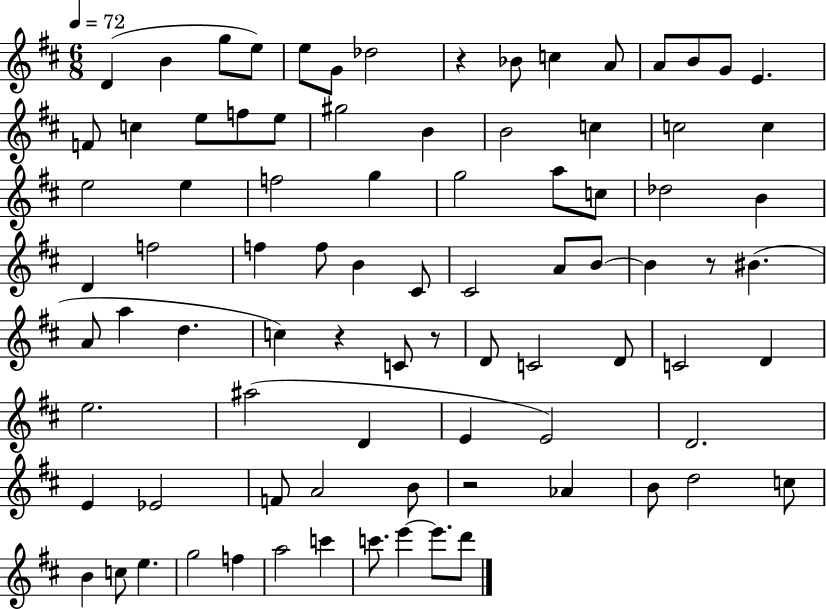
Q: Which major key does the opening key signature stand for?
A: D major